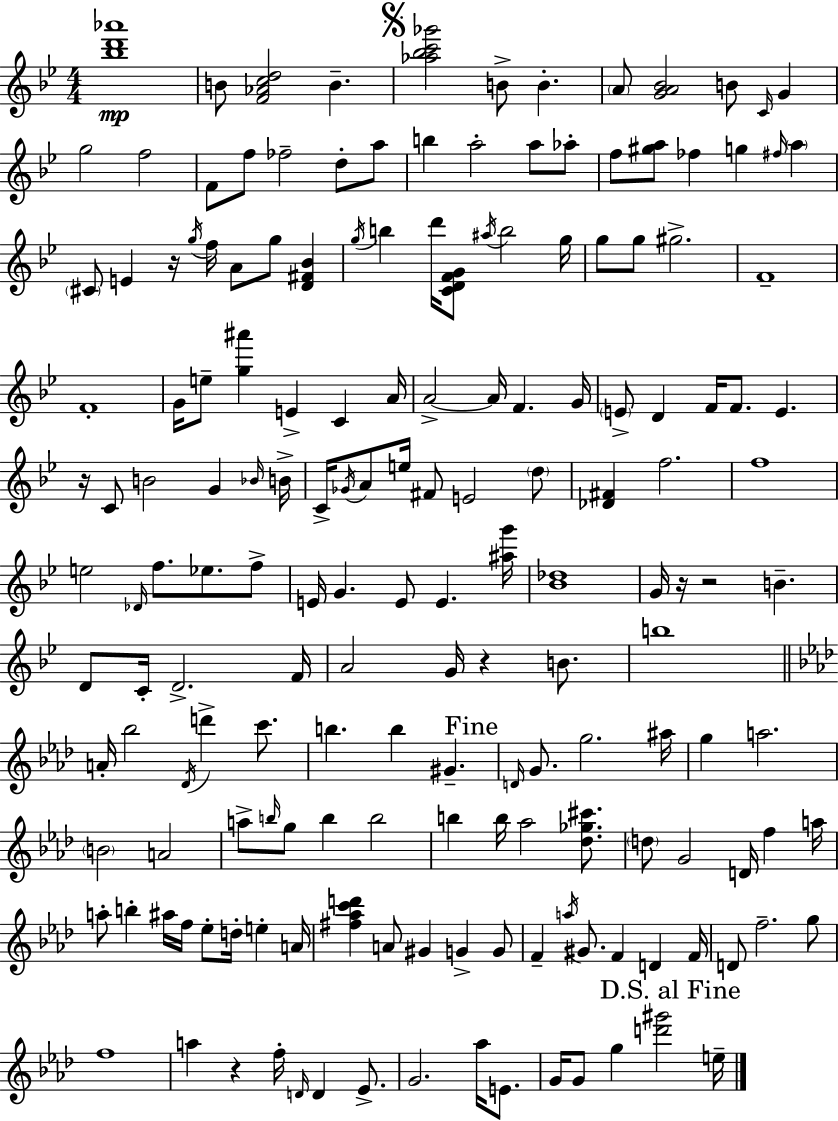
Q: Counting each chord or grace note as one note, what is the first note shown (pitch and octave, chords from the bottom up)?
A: [Bb5,D6,Ab6]